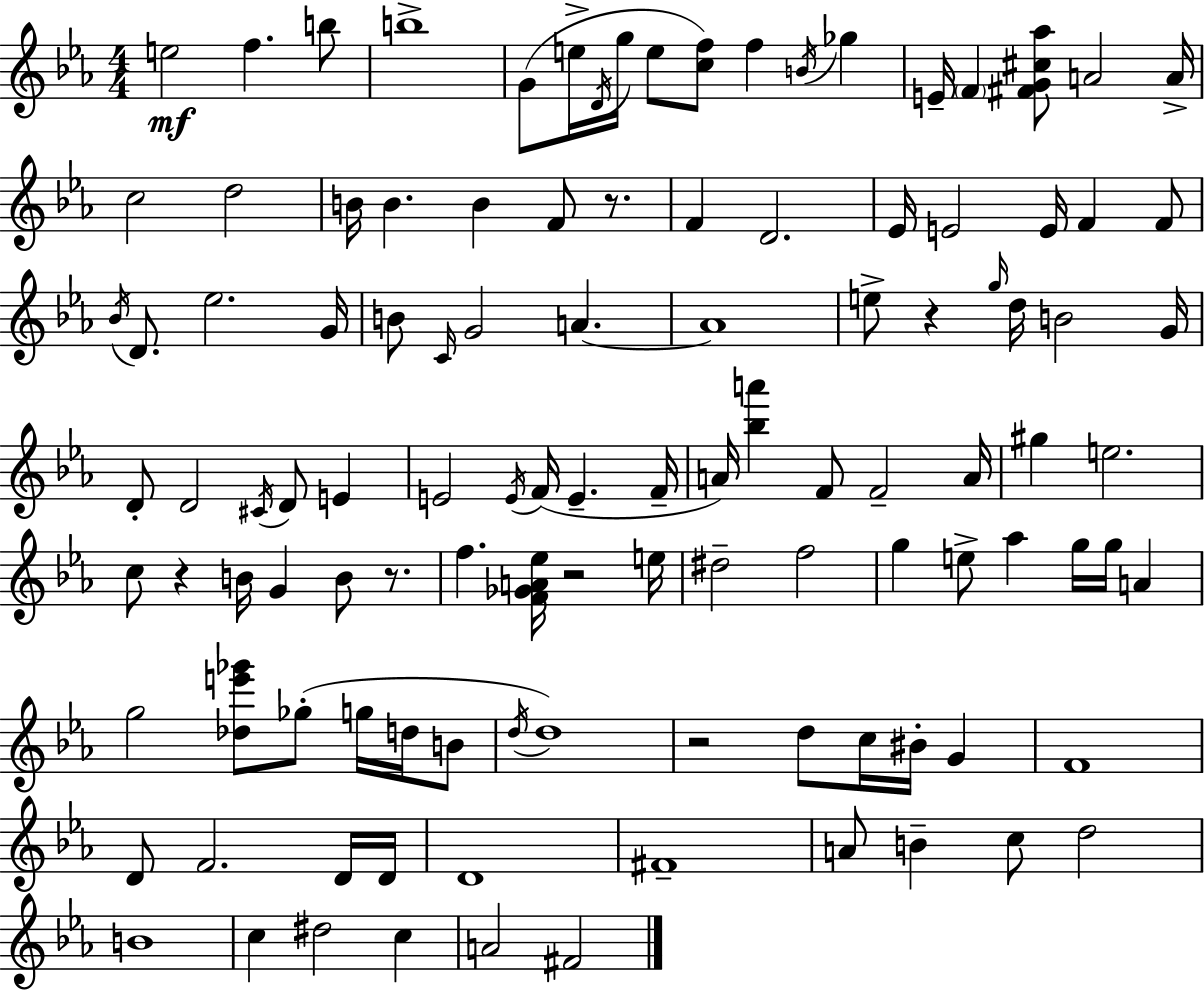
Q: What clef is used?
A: treble